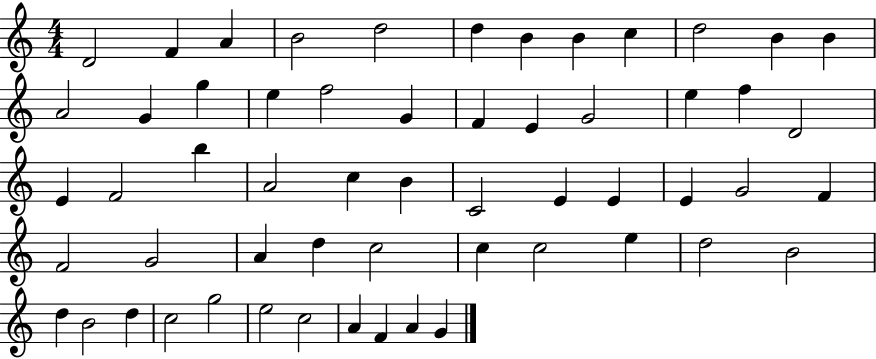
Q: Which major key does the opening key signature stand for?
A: C major